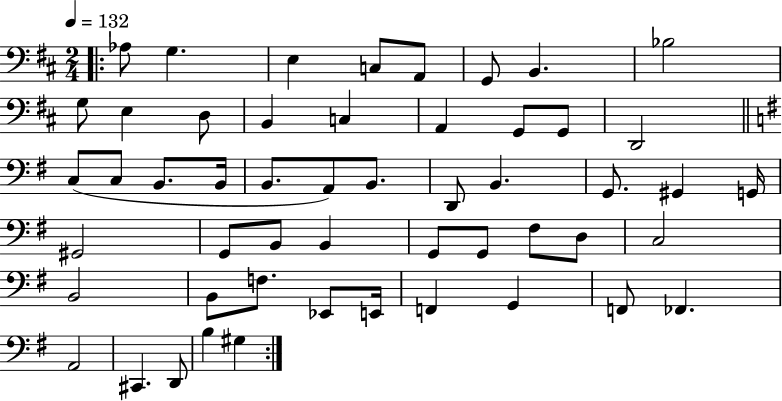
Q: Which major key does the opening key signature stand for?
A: D major